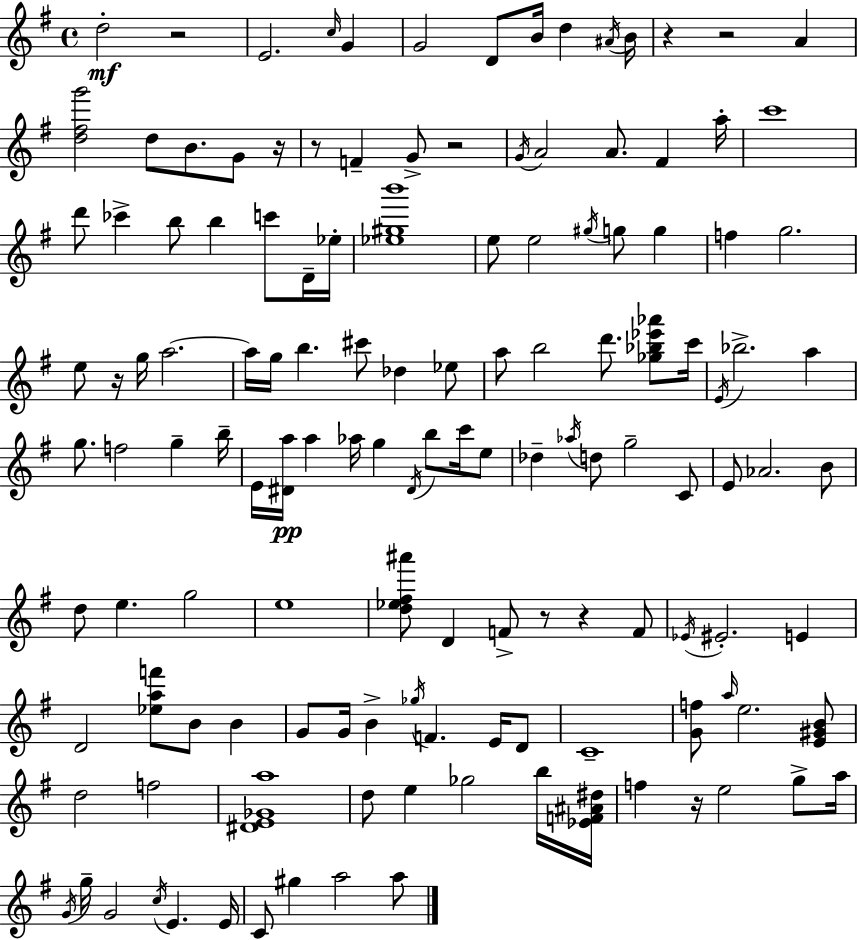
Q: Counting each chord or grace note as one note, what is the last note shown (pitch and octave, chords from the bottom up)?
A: A5